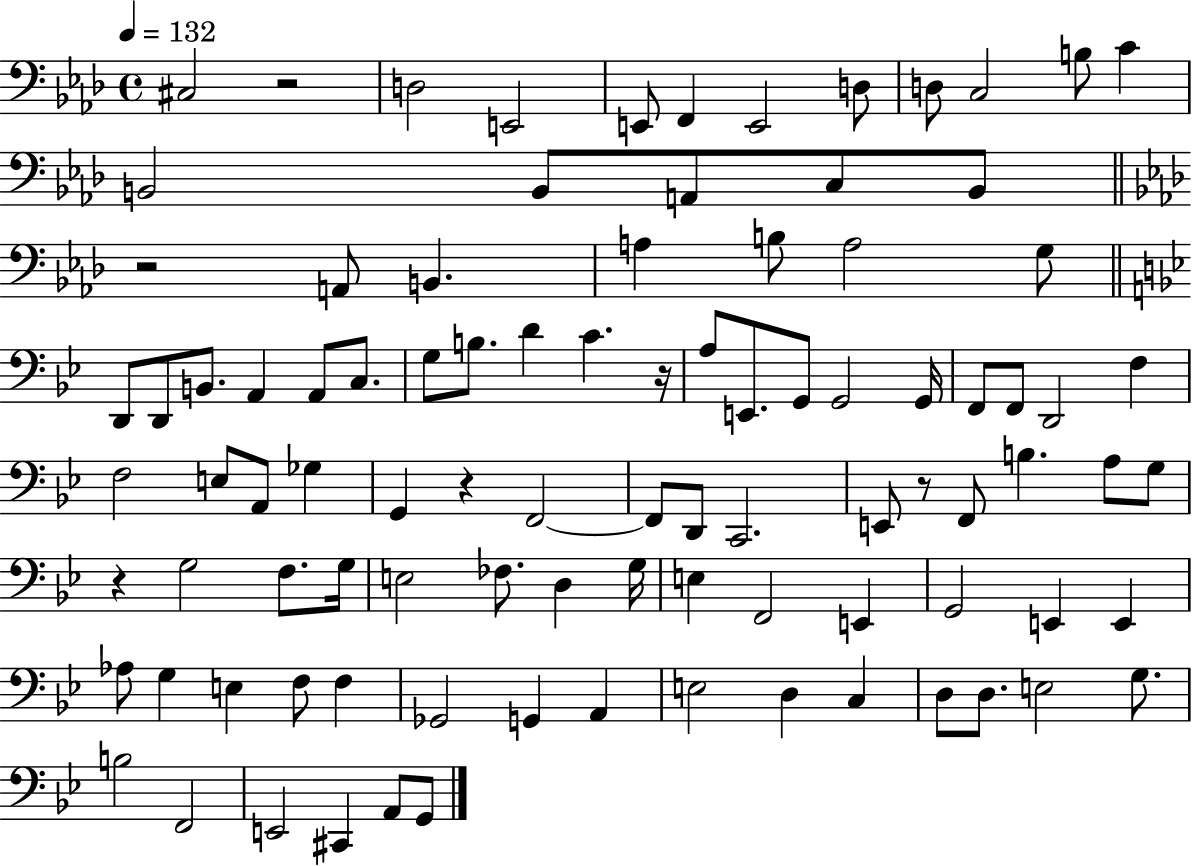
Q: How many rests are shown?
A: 6